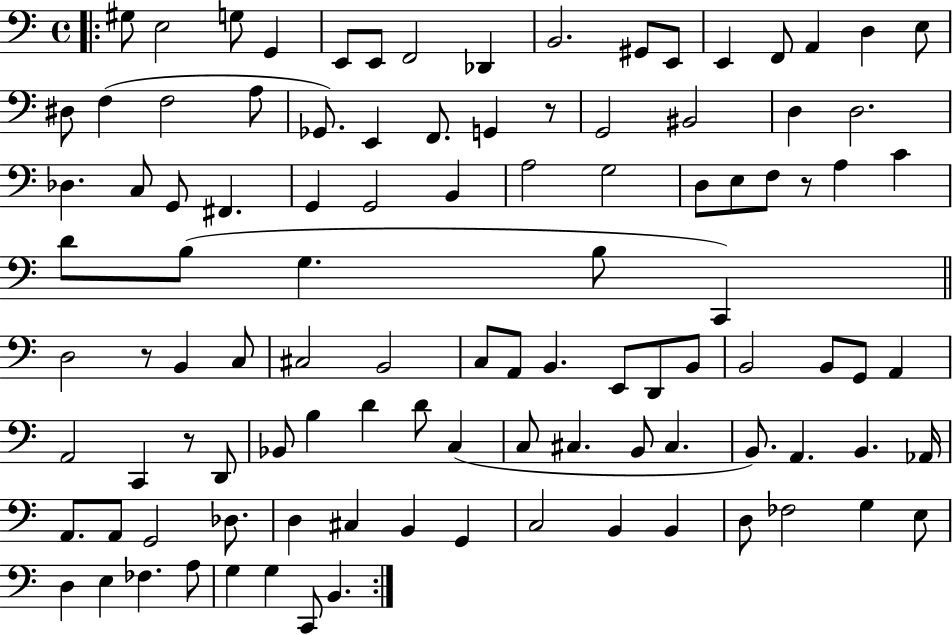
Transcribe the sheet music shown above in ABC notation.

X:1
T:
M:C
L:1/8
K:C clef=bass
|: ^G, E,4 =G, =G,,2 | E,, E,, F,,4 _D,,2 | B,,6 ^G,, E,, | E,,2 F,, A,,2 D,2 E, |
^D, (F,2 F,4 A, | _G,,3/2) E,,2 F,,3/2 =G,,2 z | G,,4 ^B,,4 | D,2 D,6 |
_D,3 C, G,, ^F,,3 | G,,2 G,,4 B,,2 | A,4 G,4 | D, E, F, z A,2 C2 |
D (B, G,3 B, C,,2) ||
K:Am clef=bass
D,4 z B,,2 C, | ^C,4 B,,4 | C, A,, B,,3 E,, D,, B,, | B,,4 B,, G,, A,,2 |
A,,4 C,,2 z D,, | _B,, =B,2 D2 D (C,2 | C, ^C,3 B,, ^C,3 | B,,3/2) A,,3 B,,3 _A,,/2 |
A,,3/2 A,, G,,4 _D,3/2 | D,2 ^C,2 B,,2 G,,2 | C,4 B,,2 B,,2 | D, _F,4 G,2 E, |
D,2 E,2 _F,3 A, | G,2 G,2 C,, B,,3 :|